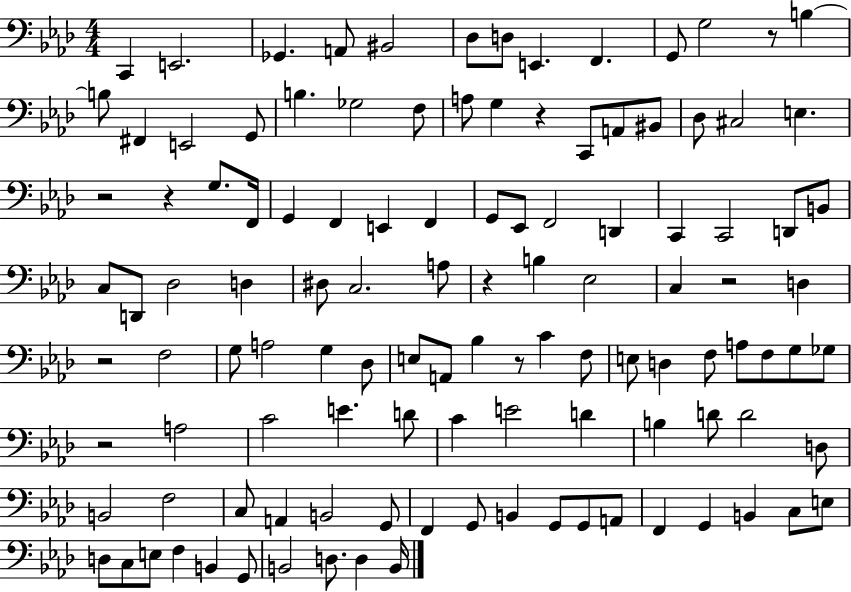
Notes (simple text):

C2/q E2/h. Gb2/q. A2/e B#2/h Db3/e D3/e E2/q. F2/q. G2/e G3/h R/e B3/q B3/e F#2/q E2/h G2/e B3/q. Gb3/h F3/e A3/e G3/q R/q C2/e A2/e B#2/e Db3/e C#3/h E3/q. R/h R/q G3/e. F2/s G2/q F2/q E2/q F2/q G2/e Eb2/e F2/h D2/q C2/q C2/h D2/e B2/e C3/e D2/e Db3/h D3/q D#3/e C3/h. A3/e R/q B3/q Eb3/h C3/q R/h D3/q R/h F3/h G3/e A3/h G3/q Db3/e E3/e A2/e Bb3/q R/e C4/q F3/e E3/e D3/q F3/e A3/e F3/e G3/e Gb3/e R/h A3/h C4/h E4/q. D4/e C4/q E4/h D4/q B3/q D4/e D4/h D3/e B2/h F3/h C3/e A2/q B2/h G2/e F2/q G2/e B2/q G2/e G2/e A2/e F2/q G2/q B2/q C3/e E3/e D3/e C3/e E3/e F3/q B2/q G2/e B2/h D3/e. D3/q B2/s